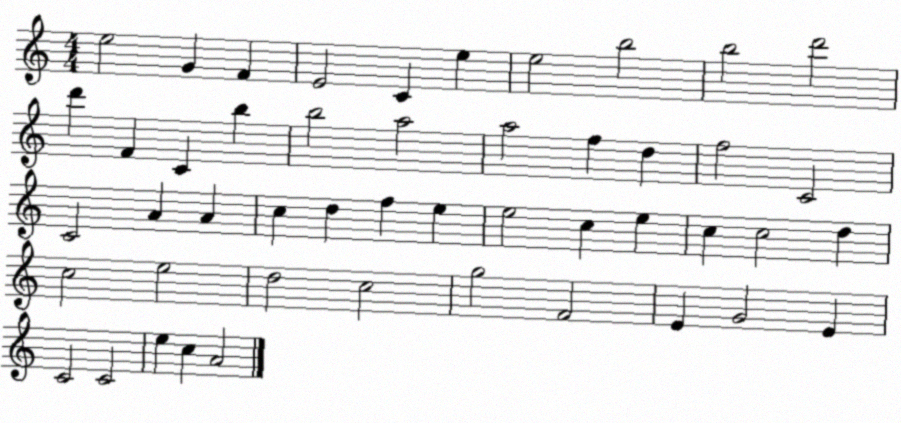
X:1
T:
M:4/4
L:1/8
K:C
e4 G2 F2 | E4 C2 e2 | e4 b4 | b4 d'4 |
d'2 F2 C2 b2 | b4 a4 | a4 f2 d2 | f4 C4 |
C4 A2 A2 | c2 d2 f2 e2 | e4 c2 e2 | c2 c4 d2 |
c4 e4 | d4 c4 | g4 F4 | E2 G4 E2 |
C4 C4 | e2 c2 A4 |]